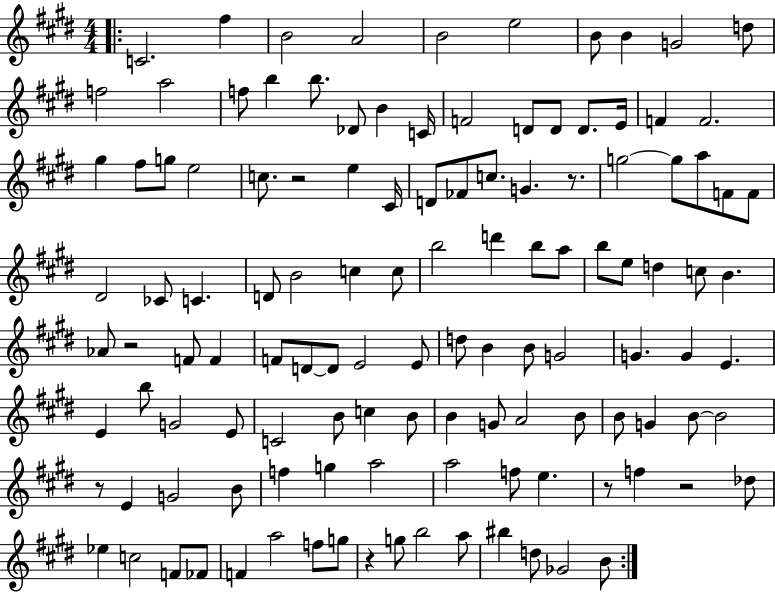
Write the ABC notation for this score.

X:1
T:
M:4/4
L:1/8
K:E
|: =C6 f2 | B4 A4 | B4 e4 | B B2 =G4 =d |
=f4 a4 | =f b2 b3/2 _D B2 =C/2 | =F4 =D =D =D3/2 E/2 | =F2 =F6 |
g2 f =g e4 | =c3/2 z4 e2 ^C/2 | =D _F =c3/2 =G3 z3/2 | =g4- =g a =F =F |
D4 _C =C3 | =D B4 =c2 =c | b4 =d'2 b a | b e =d2 =c B3 |
_A z4 =F =F2 | =F =D- =D E4 E | =d B2 B =G4 | =G3 =G2 E3 |
E2 b =G4 E | =C4 B =c2 B | B2 =G A4 B | B =G2 B- B4 |
z E2 =G4 B | =f2 =g2 a4 | a4 =f e3 | z =f2 z4 _d |
_e2 =c4 =F _F | =F2 a4 =f =g | z2 =g b4 a | ^b2 =d _G4 =B :|